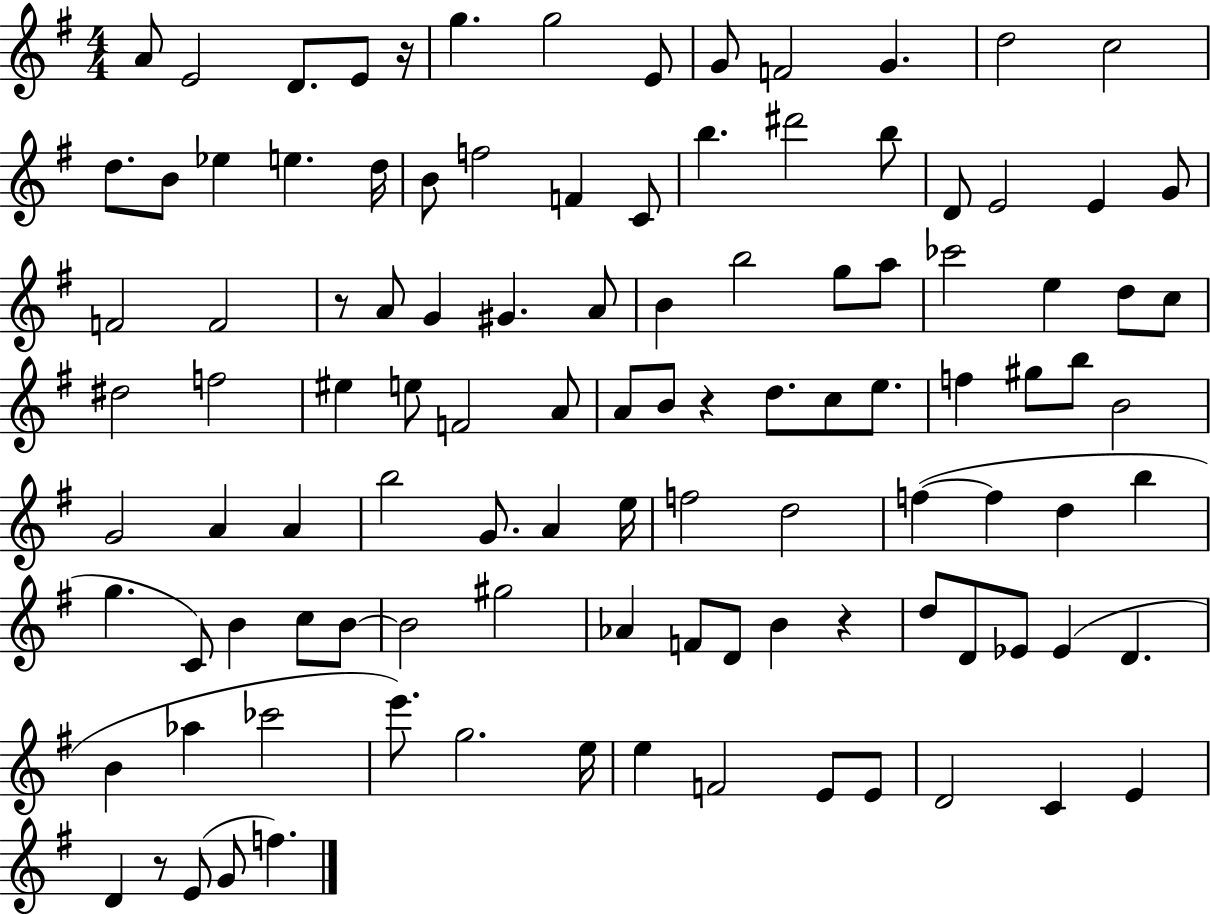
X:1
T:
M:4/4
L:1/8
K:G
A E4 D3/2 E z/2 | g3 g4 E | G =F4 G3 | d4 c4 |
d3/2 B _e2 =e3 d/2 | B =f4 =F2 C | b3 ^d'4 b | D E4 E2 G |
=F4 =F4 | z A G2 ^G3 A | B2 b4 g a | _c'4 e2 d =c |
^d4 =f4 | ^e2 =e =F4 A | A B z2 d3/2 c e3/2 | =f2 ^g b B4 |
G4 A2 A2 | b4 G3/2 A2 e/2 | =f4 d4 | (=f2- =f2 d2 b2 |
g3 C) B2 c B- | B4 ^g4 | _A2 =F D B2 z2 | d D _E (_E2 D3 |
B2 _a2 _c'4 | e'3/2) g6 e/2 | e2 =F4 E E | D4 C2 E2 |
D2 z (E G =f3) |]